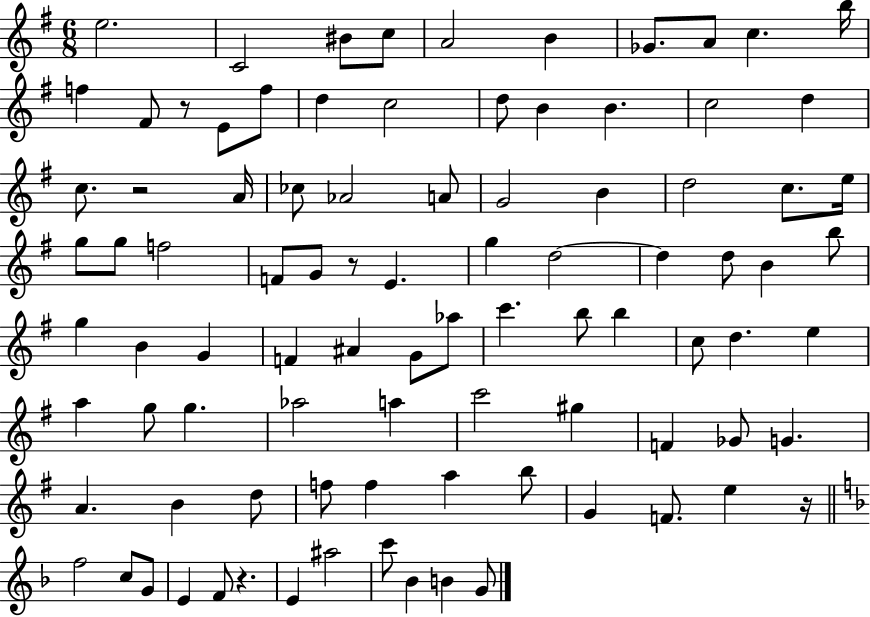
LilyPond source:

{
  \clef treble
  \numericTimeSignature
  \time 6/8
  \key g \major
  e''2. | c'2 bis'8 c''8 | a'2 b'4 | ges'8. a'8 c''4. b''16 | \break f''4 fis'8 r8 e'8 f''8 | d''4 c''2 | d''8 b'4 b'4. | c''2 d''4 | \break c''8. r2 a'16 | ces''8 aes'2 a'8 | g'2 b'4 | d''2 c''8. e''16 | \break g''8 g''8 f''2 | f'8 g'8 r8 e'4. | g''4 d''2~ | d''4 d''8 b'4 b''8 | \break g''4 b'4 g'4 | f'4 ais'4 g'8 aes''8 | c'''4. b''8 b''4 | c''8 d''4. e''4 | \break a''4 g''8 g''4. | aes''2 a''4 | c'''2 gis''4 | f'4 ges'8 g'4. | \break a'4. b'4 d''8 | f''8 f''4 a''4 b''8 | g'4 f'8. e''4 r16 | \bar "||" \break \key d \minor f''2 c''8 g'8 | e'4 f'8 r4. | e'4 ais''2 | c'''8 bes'4 b'4 g'8 | \break \bar "|."
}